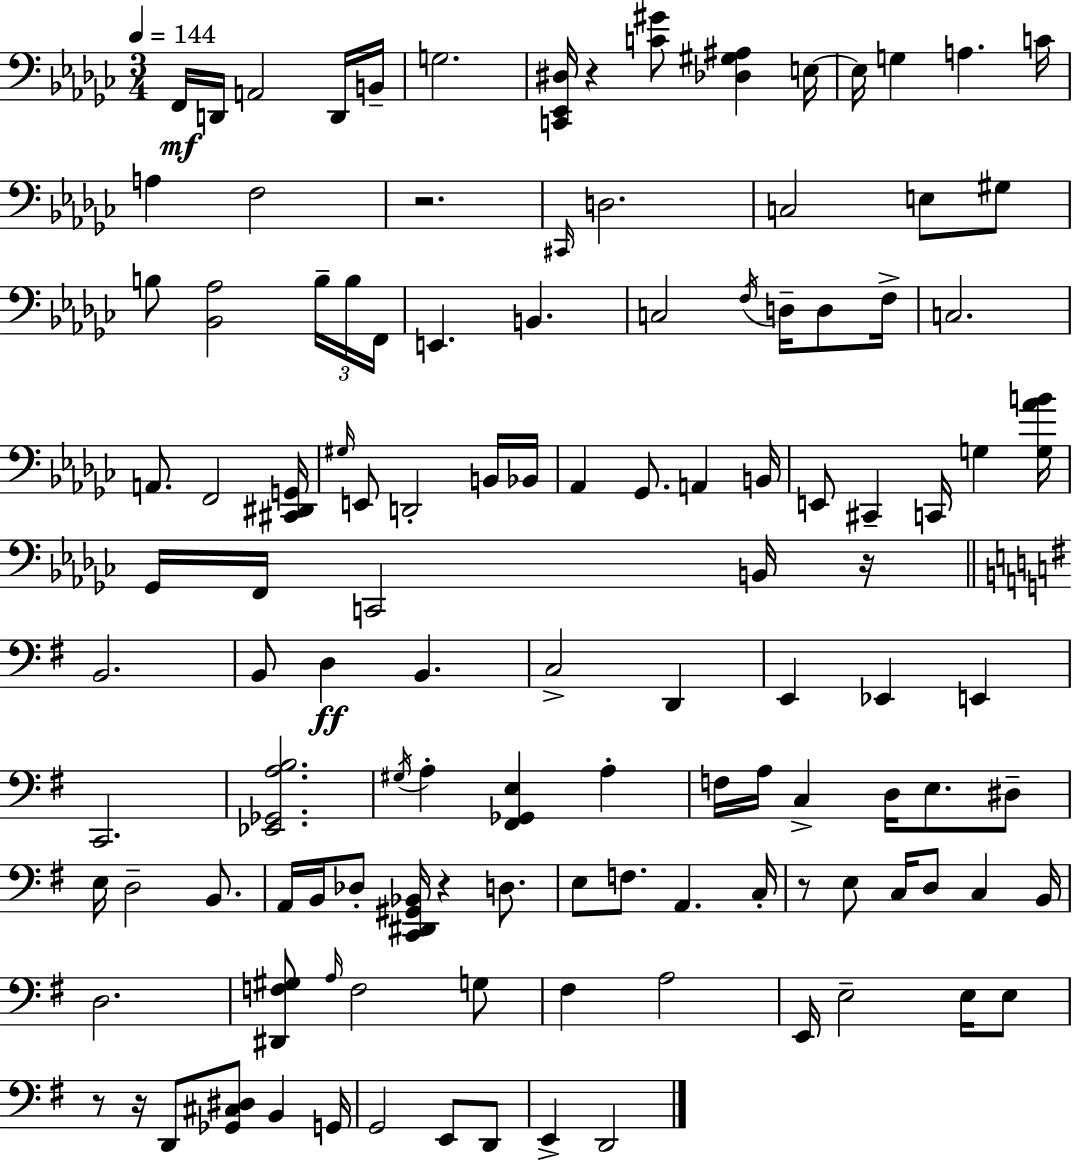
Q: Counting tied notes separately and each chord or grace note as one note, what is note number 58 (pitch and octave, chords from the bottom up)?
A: D3